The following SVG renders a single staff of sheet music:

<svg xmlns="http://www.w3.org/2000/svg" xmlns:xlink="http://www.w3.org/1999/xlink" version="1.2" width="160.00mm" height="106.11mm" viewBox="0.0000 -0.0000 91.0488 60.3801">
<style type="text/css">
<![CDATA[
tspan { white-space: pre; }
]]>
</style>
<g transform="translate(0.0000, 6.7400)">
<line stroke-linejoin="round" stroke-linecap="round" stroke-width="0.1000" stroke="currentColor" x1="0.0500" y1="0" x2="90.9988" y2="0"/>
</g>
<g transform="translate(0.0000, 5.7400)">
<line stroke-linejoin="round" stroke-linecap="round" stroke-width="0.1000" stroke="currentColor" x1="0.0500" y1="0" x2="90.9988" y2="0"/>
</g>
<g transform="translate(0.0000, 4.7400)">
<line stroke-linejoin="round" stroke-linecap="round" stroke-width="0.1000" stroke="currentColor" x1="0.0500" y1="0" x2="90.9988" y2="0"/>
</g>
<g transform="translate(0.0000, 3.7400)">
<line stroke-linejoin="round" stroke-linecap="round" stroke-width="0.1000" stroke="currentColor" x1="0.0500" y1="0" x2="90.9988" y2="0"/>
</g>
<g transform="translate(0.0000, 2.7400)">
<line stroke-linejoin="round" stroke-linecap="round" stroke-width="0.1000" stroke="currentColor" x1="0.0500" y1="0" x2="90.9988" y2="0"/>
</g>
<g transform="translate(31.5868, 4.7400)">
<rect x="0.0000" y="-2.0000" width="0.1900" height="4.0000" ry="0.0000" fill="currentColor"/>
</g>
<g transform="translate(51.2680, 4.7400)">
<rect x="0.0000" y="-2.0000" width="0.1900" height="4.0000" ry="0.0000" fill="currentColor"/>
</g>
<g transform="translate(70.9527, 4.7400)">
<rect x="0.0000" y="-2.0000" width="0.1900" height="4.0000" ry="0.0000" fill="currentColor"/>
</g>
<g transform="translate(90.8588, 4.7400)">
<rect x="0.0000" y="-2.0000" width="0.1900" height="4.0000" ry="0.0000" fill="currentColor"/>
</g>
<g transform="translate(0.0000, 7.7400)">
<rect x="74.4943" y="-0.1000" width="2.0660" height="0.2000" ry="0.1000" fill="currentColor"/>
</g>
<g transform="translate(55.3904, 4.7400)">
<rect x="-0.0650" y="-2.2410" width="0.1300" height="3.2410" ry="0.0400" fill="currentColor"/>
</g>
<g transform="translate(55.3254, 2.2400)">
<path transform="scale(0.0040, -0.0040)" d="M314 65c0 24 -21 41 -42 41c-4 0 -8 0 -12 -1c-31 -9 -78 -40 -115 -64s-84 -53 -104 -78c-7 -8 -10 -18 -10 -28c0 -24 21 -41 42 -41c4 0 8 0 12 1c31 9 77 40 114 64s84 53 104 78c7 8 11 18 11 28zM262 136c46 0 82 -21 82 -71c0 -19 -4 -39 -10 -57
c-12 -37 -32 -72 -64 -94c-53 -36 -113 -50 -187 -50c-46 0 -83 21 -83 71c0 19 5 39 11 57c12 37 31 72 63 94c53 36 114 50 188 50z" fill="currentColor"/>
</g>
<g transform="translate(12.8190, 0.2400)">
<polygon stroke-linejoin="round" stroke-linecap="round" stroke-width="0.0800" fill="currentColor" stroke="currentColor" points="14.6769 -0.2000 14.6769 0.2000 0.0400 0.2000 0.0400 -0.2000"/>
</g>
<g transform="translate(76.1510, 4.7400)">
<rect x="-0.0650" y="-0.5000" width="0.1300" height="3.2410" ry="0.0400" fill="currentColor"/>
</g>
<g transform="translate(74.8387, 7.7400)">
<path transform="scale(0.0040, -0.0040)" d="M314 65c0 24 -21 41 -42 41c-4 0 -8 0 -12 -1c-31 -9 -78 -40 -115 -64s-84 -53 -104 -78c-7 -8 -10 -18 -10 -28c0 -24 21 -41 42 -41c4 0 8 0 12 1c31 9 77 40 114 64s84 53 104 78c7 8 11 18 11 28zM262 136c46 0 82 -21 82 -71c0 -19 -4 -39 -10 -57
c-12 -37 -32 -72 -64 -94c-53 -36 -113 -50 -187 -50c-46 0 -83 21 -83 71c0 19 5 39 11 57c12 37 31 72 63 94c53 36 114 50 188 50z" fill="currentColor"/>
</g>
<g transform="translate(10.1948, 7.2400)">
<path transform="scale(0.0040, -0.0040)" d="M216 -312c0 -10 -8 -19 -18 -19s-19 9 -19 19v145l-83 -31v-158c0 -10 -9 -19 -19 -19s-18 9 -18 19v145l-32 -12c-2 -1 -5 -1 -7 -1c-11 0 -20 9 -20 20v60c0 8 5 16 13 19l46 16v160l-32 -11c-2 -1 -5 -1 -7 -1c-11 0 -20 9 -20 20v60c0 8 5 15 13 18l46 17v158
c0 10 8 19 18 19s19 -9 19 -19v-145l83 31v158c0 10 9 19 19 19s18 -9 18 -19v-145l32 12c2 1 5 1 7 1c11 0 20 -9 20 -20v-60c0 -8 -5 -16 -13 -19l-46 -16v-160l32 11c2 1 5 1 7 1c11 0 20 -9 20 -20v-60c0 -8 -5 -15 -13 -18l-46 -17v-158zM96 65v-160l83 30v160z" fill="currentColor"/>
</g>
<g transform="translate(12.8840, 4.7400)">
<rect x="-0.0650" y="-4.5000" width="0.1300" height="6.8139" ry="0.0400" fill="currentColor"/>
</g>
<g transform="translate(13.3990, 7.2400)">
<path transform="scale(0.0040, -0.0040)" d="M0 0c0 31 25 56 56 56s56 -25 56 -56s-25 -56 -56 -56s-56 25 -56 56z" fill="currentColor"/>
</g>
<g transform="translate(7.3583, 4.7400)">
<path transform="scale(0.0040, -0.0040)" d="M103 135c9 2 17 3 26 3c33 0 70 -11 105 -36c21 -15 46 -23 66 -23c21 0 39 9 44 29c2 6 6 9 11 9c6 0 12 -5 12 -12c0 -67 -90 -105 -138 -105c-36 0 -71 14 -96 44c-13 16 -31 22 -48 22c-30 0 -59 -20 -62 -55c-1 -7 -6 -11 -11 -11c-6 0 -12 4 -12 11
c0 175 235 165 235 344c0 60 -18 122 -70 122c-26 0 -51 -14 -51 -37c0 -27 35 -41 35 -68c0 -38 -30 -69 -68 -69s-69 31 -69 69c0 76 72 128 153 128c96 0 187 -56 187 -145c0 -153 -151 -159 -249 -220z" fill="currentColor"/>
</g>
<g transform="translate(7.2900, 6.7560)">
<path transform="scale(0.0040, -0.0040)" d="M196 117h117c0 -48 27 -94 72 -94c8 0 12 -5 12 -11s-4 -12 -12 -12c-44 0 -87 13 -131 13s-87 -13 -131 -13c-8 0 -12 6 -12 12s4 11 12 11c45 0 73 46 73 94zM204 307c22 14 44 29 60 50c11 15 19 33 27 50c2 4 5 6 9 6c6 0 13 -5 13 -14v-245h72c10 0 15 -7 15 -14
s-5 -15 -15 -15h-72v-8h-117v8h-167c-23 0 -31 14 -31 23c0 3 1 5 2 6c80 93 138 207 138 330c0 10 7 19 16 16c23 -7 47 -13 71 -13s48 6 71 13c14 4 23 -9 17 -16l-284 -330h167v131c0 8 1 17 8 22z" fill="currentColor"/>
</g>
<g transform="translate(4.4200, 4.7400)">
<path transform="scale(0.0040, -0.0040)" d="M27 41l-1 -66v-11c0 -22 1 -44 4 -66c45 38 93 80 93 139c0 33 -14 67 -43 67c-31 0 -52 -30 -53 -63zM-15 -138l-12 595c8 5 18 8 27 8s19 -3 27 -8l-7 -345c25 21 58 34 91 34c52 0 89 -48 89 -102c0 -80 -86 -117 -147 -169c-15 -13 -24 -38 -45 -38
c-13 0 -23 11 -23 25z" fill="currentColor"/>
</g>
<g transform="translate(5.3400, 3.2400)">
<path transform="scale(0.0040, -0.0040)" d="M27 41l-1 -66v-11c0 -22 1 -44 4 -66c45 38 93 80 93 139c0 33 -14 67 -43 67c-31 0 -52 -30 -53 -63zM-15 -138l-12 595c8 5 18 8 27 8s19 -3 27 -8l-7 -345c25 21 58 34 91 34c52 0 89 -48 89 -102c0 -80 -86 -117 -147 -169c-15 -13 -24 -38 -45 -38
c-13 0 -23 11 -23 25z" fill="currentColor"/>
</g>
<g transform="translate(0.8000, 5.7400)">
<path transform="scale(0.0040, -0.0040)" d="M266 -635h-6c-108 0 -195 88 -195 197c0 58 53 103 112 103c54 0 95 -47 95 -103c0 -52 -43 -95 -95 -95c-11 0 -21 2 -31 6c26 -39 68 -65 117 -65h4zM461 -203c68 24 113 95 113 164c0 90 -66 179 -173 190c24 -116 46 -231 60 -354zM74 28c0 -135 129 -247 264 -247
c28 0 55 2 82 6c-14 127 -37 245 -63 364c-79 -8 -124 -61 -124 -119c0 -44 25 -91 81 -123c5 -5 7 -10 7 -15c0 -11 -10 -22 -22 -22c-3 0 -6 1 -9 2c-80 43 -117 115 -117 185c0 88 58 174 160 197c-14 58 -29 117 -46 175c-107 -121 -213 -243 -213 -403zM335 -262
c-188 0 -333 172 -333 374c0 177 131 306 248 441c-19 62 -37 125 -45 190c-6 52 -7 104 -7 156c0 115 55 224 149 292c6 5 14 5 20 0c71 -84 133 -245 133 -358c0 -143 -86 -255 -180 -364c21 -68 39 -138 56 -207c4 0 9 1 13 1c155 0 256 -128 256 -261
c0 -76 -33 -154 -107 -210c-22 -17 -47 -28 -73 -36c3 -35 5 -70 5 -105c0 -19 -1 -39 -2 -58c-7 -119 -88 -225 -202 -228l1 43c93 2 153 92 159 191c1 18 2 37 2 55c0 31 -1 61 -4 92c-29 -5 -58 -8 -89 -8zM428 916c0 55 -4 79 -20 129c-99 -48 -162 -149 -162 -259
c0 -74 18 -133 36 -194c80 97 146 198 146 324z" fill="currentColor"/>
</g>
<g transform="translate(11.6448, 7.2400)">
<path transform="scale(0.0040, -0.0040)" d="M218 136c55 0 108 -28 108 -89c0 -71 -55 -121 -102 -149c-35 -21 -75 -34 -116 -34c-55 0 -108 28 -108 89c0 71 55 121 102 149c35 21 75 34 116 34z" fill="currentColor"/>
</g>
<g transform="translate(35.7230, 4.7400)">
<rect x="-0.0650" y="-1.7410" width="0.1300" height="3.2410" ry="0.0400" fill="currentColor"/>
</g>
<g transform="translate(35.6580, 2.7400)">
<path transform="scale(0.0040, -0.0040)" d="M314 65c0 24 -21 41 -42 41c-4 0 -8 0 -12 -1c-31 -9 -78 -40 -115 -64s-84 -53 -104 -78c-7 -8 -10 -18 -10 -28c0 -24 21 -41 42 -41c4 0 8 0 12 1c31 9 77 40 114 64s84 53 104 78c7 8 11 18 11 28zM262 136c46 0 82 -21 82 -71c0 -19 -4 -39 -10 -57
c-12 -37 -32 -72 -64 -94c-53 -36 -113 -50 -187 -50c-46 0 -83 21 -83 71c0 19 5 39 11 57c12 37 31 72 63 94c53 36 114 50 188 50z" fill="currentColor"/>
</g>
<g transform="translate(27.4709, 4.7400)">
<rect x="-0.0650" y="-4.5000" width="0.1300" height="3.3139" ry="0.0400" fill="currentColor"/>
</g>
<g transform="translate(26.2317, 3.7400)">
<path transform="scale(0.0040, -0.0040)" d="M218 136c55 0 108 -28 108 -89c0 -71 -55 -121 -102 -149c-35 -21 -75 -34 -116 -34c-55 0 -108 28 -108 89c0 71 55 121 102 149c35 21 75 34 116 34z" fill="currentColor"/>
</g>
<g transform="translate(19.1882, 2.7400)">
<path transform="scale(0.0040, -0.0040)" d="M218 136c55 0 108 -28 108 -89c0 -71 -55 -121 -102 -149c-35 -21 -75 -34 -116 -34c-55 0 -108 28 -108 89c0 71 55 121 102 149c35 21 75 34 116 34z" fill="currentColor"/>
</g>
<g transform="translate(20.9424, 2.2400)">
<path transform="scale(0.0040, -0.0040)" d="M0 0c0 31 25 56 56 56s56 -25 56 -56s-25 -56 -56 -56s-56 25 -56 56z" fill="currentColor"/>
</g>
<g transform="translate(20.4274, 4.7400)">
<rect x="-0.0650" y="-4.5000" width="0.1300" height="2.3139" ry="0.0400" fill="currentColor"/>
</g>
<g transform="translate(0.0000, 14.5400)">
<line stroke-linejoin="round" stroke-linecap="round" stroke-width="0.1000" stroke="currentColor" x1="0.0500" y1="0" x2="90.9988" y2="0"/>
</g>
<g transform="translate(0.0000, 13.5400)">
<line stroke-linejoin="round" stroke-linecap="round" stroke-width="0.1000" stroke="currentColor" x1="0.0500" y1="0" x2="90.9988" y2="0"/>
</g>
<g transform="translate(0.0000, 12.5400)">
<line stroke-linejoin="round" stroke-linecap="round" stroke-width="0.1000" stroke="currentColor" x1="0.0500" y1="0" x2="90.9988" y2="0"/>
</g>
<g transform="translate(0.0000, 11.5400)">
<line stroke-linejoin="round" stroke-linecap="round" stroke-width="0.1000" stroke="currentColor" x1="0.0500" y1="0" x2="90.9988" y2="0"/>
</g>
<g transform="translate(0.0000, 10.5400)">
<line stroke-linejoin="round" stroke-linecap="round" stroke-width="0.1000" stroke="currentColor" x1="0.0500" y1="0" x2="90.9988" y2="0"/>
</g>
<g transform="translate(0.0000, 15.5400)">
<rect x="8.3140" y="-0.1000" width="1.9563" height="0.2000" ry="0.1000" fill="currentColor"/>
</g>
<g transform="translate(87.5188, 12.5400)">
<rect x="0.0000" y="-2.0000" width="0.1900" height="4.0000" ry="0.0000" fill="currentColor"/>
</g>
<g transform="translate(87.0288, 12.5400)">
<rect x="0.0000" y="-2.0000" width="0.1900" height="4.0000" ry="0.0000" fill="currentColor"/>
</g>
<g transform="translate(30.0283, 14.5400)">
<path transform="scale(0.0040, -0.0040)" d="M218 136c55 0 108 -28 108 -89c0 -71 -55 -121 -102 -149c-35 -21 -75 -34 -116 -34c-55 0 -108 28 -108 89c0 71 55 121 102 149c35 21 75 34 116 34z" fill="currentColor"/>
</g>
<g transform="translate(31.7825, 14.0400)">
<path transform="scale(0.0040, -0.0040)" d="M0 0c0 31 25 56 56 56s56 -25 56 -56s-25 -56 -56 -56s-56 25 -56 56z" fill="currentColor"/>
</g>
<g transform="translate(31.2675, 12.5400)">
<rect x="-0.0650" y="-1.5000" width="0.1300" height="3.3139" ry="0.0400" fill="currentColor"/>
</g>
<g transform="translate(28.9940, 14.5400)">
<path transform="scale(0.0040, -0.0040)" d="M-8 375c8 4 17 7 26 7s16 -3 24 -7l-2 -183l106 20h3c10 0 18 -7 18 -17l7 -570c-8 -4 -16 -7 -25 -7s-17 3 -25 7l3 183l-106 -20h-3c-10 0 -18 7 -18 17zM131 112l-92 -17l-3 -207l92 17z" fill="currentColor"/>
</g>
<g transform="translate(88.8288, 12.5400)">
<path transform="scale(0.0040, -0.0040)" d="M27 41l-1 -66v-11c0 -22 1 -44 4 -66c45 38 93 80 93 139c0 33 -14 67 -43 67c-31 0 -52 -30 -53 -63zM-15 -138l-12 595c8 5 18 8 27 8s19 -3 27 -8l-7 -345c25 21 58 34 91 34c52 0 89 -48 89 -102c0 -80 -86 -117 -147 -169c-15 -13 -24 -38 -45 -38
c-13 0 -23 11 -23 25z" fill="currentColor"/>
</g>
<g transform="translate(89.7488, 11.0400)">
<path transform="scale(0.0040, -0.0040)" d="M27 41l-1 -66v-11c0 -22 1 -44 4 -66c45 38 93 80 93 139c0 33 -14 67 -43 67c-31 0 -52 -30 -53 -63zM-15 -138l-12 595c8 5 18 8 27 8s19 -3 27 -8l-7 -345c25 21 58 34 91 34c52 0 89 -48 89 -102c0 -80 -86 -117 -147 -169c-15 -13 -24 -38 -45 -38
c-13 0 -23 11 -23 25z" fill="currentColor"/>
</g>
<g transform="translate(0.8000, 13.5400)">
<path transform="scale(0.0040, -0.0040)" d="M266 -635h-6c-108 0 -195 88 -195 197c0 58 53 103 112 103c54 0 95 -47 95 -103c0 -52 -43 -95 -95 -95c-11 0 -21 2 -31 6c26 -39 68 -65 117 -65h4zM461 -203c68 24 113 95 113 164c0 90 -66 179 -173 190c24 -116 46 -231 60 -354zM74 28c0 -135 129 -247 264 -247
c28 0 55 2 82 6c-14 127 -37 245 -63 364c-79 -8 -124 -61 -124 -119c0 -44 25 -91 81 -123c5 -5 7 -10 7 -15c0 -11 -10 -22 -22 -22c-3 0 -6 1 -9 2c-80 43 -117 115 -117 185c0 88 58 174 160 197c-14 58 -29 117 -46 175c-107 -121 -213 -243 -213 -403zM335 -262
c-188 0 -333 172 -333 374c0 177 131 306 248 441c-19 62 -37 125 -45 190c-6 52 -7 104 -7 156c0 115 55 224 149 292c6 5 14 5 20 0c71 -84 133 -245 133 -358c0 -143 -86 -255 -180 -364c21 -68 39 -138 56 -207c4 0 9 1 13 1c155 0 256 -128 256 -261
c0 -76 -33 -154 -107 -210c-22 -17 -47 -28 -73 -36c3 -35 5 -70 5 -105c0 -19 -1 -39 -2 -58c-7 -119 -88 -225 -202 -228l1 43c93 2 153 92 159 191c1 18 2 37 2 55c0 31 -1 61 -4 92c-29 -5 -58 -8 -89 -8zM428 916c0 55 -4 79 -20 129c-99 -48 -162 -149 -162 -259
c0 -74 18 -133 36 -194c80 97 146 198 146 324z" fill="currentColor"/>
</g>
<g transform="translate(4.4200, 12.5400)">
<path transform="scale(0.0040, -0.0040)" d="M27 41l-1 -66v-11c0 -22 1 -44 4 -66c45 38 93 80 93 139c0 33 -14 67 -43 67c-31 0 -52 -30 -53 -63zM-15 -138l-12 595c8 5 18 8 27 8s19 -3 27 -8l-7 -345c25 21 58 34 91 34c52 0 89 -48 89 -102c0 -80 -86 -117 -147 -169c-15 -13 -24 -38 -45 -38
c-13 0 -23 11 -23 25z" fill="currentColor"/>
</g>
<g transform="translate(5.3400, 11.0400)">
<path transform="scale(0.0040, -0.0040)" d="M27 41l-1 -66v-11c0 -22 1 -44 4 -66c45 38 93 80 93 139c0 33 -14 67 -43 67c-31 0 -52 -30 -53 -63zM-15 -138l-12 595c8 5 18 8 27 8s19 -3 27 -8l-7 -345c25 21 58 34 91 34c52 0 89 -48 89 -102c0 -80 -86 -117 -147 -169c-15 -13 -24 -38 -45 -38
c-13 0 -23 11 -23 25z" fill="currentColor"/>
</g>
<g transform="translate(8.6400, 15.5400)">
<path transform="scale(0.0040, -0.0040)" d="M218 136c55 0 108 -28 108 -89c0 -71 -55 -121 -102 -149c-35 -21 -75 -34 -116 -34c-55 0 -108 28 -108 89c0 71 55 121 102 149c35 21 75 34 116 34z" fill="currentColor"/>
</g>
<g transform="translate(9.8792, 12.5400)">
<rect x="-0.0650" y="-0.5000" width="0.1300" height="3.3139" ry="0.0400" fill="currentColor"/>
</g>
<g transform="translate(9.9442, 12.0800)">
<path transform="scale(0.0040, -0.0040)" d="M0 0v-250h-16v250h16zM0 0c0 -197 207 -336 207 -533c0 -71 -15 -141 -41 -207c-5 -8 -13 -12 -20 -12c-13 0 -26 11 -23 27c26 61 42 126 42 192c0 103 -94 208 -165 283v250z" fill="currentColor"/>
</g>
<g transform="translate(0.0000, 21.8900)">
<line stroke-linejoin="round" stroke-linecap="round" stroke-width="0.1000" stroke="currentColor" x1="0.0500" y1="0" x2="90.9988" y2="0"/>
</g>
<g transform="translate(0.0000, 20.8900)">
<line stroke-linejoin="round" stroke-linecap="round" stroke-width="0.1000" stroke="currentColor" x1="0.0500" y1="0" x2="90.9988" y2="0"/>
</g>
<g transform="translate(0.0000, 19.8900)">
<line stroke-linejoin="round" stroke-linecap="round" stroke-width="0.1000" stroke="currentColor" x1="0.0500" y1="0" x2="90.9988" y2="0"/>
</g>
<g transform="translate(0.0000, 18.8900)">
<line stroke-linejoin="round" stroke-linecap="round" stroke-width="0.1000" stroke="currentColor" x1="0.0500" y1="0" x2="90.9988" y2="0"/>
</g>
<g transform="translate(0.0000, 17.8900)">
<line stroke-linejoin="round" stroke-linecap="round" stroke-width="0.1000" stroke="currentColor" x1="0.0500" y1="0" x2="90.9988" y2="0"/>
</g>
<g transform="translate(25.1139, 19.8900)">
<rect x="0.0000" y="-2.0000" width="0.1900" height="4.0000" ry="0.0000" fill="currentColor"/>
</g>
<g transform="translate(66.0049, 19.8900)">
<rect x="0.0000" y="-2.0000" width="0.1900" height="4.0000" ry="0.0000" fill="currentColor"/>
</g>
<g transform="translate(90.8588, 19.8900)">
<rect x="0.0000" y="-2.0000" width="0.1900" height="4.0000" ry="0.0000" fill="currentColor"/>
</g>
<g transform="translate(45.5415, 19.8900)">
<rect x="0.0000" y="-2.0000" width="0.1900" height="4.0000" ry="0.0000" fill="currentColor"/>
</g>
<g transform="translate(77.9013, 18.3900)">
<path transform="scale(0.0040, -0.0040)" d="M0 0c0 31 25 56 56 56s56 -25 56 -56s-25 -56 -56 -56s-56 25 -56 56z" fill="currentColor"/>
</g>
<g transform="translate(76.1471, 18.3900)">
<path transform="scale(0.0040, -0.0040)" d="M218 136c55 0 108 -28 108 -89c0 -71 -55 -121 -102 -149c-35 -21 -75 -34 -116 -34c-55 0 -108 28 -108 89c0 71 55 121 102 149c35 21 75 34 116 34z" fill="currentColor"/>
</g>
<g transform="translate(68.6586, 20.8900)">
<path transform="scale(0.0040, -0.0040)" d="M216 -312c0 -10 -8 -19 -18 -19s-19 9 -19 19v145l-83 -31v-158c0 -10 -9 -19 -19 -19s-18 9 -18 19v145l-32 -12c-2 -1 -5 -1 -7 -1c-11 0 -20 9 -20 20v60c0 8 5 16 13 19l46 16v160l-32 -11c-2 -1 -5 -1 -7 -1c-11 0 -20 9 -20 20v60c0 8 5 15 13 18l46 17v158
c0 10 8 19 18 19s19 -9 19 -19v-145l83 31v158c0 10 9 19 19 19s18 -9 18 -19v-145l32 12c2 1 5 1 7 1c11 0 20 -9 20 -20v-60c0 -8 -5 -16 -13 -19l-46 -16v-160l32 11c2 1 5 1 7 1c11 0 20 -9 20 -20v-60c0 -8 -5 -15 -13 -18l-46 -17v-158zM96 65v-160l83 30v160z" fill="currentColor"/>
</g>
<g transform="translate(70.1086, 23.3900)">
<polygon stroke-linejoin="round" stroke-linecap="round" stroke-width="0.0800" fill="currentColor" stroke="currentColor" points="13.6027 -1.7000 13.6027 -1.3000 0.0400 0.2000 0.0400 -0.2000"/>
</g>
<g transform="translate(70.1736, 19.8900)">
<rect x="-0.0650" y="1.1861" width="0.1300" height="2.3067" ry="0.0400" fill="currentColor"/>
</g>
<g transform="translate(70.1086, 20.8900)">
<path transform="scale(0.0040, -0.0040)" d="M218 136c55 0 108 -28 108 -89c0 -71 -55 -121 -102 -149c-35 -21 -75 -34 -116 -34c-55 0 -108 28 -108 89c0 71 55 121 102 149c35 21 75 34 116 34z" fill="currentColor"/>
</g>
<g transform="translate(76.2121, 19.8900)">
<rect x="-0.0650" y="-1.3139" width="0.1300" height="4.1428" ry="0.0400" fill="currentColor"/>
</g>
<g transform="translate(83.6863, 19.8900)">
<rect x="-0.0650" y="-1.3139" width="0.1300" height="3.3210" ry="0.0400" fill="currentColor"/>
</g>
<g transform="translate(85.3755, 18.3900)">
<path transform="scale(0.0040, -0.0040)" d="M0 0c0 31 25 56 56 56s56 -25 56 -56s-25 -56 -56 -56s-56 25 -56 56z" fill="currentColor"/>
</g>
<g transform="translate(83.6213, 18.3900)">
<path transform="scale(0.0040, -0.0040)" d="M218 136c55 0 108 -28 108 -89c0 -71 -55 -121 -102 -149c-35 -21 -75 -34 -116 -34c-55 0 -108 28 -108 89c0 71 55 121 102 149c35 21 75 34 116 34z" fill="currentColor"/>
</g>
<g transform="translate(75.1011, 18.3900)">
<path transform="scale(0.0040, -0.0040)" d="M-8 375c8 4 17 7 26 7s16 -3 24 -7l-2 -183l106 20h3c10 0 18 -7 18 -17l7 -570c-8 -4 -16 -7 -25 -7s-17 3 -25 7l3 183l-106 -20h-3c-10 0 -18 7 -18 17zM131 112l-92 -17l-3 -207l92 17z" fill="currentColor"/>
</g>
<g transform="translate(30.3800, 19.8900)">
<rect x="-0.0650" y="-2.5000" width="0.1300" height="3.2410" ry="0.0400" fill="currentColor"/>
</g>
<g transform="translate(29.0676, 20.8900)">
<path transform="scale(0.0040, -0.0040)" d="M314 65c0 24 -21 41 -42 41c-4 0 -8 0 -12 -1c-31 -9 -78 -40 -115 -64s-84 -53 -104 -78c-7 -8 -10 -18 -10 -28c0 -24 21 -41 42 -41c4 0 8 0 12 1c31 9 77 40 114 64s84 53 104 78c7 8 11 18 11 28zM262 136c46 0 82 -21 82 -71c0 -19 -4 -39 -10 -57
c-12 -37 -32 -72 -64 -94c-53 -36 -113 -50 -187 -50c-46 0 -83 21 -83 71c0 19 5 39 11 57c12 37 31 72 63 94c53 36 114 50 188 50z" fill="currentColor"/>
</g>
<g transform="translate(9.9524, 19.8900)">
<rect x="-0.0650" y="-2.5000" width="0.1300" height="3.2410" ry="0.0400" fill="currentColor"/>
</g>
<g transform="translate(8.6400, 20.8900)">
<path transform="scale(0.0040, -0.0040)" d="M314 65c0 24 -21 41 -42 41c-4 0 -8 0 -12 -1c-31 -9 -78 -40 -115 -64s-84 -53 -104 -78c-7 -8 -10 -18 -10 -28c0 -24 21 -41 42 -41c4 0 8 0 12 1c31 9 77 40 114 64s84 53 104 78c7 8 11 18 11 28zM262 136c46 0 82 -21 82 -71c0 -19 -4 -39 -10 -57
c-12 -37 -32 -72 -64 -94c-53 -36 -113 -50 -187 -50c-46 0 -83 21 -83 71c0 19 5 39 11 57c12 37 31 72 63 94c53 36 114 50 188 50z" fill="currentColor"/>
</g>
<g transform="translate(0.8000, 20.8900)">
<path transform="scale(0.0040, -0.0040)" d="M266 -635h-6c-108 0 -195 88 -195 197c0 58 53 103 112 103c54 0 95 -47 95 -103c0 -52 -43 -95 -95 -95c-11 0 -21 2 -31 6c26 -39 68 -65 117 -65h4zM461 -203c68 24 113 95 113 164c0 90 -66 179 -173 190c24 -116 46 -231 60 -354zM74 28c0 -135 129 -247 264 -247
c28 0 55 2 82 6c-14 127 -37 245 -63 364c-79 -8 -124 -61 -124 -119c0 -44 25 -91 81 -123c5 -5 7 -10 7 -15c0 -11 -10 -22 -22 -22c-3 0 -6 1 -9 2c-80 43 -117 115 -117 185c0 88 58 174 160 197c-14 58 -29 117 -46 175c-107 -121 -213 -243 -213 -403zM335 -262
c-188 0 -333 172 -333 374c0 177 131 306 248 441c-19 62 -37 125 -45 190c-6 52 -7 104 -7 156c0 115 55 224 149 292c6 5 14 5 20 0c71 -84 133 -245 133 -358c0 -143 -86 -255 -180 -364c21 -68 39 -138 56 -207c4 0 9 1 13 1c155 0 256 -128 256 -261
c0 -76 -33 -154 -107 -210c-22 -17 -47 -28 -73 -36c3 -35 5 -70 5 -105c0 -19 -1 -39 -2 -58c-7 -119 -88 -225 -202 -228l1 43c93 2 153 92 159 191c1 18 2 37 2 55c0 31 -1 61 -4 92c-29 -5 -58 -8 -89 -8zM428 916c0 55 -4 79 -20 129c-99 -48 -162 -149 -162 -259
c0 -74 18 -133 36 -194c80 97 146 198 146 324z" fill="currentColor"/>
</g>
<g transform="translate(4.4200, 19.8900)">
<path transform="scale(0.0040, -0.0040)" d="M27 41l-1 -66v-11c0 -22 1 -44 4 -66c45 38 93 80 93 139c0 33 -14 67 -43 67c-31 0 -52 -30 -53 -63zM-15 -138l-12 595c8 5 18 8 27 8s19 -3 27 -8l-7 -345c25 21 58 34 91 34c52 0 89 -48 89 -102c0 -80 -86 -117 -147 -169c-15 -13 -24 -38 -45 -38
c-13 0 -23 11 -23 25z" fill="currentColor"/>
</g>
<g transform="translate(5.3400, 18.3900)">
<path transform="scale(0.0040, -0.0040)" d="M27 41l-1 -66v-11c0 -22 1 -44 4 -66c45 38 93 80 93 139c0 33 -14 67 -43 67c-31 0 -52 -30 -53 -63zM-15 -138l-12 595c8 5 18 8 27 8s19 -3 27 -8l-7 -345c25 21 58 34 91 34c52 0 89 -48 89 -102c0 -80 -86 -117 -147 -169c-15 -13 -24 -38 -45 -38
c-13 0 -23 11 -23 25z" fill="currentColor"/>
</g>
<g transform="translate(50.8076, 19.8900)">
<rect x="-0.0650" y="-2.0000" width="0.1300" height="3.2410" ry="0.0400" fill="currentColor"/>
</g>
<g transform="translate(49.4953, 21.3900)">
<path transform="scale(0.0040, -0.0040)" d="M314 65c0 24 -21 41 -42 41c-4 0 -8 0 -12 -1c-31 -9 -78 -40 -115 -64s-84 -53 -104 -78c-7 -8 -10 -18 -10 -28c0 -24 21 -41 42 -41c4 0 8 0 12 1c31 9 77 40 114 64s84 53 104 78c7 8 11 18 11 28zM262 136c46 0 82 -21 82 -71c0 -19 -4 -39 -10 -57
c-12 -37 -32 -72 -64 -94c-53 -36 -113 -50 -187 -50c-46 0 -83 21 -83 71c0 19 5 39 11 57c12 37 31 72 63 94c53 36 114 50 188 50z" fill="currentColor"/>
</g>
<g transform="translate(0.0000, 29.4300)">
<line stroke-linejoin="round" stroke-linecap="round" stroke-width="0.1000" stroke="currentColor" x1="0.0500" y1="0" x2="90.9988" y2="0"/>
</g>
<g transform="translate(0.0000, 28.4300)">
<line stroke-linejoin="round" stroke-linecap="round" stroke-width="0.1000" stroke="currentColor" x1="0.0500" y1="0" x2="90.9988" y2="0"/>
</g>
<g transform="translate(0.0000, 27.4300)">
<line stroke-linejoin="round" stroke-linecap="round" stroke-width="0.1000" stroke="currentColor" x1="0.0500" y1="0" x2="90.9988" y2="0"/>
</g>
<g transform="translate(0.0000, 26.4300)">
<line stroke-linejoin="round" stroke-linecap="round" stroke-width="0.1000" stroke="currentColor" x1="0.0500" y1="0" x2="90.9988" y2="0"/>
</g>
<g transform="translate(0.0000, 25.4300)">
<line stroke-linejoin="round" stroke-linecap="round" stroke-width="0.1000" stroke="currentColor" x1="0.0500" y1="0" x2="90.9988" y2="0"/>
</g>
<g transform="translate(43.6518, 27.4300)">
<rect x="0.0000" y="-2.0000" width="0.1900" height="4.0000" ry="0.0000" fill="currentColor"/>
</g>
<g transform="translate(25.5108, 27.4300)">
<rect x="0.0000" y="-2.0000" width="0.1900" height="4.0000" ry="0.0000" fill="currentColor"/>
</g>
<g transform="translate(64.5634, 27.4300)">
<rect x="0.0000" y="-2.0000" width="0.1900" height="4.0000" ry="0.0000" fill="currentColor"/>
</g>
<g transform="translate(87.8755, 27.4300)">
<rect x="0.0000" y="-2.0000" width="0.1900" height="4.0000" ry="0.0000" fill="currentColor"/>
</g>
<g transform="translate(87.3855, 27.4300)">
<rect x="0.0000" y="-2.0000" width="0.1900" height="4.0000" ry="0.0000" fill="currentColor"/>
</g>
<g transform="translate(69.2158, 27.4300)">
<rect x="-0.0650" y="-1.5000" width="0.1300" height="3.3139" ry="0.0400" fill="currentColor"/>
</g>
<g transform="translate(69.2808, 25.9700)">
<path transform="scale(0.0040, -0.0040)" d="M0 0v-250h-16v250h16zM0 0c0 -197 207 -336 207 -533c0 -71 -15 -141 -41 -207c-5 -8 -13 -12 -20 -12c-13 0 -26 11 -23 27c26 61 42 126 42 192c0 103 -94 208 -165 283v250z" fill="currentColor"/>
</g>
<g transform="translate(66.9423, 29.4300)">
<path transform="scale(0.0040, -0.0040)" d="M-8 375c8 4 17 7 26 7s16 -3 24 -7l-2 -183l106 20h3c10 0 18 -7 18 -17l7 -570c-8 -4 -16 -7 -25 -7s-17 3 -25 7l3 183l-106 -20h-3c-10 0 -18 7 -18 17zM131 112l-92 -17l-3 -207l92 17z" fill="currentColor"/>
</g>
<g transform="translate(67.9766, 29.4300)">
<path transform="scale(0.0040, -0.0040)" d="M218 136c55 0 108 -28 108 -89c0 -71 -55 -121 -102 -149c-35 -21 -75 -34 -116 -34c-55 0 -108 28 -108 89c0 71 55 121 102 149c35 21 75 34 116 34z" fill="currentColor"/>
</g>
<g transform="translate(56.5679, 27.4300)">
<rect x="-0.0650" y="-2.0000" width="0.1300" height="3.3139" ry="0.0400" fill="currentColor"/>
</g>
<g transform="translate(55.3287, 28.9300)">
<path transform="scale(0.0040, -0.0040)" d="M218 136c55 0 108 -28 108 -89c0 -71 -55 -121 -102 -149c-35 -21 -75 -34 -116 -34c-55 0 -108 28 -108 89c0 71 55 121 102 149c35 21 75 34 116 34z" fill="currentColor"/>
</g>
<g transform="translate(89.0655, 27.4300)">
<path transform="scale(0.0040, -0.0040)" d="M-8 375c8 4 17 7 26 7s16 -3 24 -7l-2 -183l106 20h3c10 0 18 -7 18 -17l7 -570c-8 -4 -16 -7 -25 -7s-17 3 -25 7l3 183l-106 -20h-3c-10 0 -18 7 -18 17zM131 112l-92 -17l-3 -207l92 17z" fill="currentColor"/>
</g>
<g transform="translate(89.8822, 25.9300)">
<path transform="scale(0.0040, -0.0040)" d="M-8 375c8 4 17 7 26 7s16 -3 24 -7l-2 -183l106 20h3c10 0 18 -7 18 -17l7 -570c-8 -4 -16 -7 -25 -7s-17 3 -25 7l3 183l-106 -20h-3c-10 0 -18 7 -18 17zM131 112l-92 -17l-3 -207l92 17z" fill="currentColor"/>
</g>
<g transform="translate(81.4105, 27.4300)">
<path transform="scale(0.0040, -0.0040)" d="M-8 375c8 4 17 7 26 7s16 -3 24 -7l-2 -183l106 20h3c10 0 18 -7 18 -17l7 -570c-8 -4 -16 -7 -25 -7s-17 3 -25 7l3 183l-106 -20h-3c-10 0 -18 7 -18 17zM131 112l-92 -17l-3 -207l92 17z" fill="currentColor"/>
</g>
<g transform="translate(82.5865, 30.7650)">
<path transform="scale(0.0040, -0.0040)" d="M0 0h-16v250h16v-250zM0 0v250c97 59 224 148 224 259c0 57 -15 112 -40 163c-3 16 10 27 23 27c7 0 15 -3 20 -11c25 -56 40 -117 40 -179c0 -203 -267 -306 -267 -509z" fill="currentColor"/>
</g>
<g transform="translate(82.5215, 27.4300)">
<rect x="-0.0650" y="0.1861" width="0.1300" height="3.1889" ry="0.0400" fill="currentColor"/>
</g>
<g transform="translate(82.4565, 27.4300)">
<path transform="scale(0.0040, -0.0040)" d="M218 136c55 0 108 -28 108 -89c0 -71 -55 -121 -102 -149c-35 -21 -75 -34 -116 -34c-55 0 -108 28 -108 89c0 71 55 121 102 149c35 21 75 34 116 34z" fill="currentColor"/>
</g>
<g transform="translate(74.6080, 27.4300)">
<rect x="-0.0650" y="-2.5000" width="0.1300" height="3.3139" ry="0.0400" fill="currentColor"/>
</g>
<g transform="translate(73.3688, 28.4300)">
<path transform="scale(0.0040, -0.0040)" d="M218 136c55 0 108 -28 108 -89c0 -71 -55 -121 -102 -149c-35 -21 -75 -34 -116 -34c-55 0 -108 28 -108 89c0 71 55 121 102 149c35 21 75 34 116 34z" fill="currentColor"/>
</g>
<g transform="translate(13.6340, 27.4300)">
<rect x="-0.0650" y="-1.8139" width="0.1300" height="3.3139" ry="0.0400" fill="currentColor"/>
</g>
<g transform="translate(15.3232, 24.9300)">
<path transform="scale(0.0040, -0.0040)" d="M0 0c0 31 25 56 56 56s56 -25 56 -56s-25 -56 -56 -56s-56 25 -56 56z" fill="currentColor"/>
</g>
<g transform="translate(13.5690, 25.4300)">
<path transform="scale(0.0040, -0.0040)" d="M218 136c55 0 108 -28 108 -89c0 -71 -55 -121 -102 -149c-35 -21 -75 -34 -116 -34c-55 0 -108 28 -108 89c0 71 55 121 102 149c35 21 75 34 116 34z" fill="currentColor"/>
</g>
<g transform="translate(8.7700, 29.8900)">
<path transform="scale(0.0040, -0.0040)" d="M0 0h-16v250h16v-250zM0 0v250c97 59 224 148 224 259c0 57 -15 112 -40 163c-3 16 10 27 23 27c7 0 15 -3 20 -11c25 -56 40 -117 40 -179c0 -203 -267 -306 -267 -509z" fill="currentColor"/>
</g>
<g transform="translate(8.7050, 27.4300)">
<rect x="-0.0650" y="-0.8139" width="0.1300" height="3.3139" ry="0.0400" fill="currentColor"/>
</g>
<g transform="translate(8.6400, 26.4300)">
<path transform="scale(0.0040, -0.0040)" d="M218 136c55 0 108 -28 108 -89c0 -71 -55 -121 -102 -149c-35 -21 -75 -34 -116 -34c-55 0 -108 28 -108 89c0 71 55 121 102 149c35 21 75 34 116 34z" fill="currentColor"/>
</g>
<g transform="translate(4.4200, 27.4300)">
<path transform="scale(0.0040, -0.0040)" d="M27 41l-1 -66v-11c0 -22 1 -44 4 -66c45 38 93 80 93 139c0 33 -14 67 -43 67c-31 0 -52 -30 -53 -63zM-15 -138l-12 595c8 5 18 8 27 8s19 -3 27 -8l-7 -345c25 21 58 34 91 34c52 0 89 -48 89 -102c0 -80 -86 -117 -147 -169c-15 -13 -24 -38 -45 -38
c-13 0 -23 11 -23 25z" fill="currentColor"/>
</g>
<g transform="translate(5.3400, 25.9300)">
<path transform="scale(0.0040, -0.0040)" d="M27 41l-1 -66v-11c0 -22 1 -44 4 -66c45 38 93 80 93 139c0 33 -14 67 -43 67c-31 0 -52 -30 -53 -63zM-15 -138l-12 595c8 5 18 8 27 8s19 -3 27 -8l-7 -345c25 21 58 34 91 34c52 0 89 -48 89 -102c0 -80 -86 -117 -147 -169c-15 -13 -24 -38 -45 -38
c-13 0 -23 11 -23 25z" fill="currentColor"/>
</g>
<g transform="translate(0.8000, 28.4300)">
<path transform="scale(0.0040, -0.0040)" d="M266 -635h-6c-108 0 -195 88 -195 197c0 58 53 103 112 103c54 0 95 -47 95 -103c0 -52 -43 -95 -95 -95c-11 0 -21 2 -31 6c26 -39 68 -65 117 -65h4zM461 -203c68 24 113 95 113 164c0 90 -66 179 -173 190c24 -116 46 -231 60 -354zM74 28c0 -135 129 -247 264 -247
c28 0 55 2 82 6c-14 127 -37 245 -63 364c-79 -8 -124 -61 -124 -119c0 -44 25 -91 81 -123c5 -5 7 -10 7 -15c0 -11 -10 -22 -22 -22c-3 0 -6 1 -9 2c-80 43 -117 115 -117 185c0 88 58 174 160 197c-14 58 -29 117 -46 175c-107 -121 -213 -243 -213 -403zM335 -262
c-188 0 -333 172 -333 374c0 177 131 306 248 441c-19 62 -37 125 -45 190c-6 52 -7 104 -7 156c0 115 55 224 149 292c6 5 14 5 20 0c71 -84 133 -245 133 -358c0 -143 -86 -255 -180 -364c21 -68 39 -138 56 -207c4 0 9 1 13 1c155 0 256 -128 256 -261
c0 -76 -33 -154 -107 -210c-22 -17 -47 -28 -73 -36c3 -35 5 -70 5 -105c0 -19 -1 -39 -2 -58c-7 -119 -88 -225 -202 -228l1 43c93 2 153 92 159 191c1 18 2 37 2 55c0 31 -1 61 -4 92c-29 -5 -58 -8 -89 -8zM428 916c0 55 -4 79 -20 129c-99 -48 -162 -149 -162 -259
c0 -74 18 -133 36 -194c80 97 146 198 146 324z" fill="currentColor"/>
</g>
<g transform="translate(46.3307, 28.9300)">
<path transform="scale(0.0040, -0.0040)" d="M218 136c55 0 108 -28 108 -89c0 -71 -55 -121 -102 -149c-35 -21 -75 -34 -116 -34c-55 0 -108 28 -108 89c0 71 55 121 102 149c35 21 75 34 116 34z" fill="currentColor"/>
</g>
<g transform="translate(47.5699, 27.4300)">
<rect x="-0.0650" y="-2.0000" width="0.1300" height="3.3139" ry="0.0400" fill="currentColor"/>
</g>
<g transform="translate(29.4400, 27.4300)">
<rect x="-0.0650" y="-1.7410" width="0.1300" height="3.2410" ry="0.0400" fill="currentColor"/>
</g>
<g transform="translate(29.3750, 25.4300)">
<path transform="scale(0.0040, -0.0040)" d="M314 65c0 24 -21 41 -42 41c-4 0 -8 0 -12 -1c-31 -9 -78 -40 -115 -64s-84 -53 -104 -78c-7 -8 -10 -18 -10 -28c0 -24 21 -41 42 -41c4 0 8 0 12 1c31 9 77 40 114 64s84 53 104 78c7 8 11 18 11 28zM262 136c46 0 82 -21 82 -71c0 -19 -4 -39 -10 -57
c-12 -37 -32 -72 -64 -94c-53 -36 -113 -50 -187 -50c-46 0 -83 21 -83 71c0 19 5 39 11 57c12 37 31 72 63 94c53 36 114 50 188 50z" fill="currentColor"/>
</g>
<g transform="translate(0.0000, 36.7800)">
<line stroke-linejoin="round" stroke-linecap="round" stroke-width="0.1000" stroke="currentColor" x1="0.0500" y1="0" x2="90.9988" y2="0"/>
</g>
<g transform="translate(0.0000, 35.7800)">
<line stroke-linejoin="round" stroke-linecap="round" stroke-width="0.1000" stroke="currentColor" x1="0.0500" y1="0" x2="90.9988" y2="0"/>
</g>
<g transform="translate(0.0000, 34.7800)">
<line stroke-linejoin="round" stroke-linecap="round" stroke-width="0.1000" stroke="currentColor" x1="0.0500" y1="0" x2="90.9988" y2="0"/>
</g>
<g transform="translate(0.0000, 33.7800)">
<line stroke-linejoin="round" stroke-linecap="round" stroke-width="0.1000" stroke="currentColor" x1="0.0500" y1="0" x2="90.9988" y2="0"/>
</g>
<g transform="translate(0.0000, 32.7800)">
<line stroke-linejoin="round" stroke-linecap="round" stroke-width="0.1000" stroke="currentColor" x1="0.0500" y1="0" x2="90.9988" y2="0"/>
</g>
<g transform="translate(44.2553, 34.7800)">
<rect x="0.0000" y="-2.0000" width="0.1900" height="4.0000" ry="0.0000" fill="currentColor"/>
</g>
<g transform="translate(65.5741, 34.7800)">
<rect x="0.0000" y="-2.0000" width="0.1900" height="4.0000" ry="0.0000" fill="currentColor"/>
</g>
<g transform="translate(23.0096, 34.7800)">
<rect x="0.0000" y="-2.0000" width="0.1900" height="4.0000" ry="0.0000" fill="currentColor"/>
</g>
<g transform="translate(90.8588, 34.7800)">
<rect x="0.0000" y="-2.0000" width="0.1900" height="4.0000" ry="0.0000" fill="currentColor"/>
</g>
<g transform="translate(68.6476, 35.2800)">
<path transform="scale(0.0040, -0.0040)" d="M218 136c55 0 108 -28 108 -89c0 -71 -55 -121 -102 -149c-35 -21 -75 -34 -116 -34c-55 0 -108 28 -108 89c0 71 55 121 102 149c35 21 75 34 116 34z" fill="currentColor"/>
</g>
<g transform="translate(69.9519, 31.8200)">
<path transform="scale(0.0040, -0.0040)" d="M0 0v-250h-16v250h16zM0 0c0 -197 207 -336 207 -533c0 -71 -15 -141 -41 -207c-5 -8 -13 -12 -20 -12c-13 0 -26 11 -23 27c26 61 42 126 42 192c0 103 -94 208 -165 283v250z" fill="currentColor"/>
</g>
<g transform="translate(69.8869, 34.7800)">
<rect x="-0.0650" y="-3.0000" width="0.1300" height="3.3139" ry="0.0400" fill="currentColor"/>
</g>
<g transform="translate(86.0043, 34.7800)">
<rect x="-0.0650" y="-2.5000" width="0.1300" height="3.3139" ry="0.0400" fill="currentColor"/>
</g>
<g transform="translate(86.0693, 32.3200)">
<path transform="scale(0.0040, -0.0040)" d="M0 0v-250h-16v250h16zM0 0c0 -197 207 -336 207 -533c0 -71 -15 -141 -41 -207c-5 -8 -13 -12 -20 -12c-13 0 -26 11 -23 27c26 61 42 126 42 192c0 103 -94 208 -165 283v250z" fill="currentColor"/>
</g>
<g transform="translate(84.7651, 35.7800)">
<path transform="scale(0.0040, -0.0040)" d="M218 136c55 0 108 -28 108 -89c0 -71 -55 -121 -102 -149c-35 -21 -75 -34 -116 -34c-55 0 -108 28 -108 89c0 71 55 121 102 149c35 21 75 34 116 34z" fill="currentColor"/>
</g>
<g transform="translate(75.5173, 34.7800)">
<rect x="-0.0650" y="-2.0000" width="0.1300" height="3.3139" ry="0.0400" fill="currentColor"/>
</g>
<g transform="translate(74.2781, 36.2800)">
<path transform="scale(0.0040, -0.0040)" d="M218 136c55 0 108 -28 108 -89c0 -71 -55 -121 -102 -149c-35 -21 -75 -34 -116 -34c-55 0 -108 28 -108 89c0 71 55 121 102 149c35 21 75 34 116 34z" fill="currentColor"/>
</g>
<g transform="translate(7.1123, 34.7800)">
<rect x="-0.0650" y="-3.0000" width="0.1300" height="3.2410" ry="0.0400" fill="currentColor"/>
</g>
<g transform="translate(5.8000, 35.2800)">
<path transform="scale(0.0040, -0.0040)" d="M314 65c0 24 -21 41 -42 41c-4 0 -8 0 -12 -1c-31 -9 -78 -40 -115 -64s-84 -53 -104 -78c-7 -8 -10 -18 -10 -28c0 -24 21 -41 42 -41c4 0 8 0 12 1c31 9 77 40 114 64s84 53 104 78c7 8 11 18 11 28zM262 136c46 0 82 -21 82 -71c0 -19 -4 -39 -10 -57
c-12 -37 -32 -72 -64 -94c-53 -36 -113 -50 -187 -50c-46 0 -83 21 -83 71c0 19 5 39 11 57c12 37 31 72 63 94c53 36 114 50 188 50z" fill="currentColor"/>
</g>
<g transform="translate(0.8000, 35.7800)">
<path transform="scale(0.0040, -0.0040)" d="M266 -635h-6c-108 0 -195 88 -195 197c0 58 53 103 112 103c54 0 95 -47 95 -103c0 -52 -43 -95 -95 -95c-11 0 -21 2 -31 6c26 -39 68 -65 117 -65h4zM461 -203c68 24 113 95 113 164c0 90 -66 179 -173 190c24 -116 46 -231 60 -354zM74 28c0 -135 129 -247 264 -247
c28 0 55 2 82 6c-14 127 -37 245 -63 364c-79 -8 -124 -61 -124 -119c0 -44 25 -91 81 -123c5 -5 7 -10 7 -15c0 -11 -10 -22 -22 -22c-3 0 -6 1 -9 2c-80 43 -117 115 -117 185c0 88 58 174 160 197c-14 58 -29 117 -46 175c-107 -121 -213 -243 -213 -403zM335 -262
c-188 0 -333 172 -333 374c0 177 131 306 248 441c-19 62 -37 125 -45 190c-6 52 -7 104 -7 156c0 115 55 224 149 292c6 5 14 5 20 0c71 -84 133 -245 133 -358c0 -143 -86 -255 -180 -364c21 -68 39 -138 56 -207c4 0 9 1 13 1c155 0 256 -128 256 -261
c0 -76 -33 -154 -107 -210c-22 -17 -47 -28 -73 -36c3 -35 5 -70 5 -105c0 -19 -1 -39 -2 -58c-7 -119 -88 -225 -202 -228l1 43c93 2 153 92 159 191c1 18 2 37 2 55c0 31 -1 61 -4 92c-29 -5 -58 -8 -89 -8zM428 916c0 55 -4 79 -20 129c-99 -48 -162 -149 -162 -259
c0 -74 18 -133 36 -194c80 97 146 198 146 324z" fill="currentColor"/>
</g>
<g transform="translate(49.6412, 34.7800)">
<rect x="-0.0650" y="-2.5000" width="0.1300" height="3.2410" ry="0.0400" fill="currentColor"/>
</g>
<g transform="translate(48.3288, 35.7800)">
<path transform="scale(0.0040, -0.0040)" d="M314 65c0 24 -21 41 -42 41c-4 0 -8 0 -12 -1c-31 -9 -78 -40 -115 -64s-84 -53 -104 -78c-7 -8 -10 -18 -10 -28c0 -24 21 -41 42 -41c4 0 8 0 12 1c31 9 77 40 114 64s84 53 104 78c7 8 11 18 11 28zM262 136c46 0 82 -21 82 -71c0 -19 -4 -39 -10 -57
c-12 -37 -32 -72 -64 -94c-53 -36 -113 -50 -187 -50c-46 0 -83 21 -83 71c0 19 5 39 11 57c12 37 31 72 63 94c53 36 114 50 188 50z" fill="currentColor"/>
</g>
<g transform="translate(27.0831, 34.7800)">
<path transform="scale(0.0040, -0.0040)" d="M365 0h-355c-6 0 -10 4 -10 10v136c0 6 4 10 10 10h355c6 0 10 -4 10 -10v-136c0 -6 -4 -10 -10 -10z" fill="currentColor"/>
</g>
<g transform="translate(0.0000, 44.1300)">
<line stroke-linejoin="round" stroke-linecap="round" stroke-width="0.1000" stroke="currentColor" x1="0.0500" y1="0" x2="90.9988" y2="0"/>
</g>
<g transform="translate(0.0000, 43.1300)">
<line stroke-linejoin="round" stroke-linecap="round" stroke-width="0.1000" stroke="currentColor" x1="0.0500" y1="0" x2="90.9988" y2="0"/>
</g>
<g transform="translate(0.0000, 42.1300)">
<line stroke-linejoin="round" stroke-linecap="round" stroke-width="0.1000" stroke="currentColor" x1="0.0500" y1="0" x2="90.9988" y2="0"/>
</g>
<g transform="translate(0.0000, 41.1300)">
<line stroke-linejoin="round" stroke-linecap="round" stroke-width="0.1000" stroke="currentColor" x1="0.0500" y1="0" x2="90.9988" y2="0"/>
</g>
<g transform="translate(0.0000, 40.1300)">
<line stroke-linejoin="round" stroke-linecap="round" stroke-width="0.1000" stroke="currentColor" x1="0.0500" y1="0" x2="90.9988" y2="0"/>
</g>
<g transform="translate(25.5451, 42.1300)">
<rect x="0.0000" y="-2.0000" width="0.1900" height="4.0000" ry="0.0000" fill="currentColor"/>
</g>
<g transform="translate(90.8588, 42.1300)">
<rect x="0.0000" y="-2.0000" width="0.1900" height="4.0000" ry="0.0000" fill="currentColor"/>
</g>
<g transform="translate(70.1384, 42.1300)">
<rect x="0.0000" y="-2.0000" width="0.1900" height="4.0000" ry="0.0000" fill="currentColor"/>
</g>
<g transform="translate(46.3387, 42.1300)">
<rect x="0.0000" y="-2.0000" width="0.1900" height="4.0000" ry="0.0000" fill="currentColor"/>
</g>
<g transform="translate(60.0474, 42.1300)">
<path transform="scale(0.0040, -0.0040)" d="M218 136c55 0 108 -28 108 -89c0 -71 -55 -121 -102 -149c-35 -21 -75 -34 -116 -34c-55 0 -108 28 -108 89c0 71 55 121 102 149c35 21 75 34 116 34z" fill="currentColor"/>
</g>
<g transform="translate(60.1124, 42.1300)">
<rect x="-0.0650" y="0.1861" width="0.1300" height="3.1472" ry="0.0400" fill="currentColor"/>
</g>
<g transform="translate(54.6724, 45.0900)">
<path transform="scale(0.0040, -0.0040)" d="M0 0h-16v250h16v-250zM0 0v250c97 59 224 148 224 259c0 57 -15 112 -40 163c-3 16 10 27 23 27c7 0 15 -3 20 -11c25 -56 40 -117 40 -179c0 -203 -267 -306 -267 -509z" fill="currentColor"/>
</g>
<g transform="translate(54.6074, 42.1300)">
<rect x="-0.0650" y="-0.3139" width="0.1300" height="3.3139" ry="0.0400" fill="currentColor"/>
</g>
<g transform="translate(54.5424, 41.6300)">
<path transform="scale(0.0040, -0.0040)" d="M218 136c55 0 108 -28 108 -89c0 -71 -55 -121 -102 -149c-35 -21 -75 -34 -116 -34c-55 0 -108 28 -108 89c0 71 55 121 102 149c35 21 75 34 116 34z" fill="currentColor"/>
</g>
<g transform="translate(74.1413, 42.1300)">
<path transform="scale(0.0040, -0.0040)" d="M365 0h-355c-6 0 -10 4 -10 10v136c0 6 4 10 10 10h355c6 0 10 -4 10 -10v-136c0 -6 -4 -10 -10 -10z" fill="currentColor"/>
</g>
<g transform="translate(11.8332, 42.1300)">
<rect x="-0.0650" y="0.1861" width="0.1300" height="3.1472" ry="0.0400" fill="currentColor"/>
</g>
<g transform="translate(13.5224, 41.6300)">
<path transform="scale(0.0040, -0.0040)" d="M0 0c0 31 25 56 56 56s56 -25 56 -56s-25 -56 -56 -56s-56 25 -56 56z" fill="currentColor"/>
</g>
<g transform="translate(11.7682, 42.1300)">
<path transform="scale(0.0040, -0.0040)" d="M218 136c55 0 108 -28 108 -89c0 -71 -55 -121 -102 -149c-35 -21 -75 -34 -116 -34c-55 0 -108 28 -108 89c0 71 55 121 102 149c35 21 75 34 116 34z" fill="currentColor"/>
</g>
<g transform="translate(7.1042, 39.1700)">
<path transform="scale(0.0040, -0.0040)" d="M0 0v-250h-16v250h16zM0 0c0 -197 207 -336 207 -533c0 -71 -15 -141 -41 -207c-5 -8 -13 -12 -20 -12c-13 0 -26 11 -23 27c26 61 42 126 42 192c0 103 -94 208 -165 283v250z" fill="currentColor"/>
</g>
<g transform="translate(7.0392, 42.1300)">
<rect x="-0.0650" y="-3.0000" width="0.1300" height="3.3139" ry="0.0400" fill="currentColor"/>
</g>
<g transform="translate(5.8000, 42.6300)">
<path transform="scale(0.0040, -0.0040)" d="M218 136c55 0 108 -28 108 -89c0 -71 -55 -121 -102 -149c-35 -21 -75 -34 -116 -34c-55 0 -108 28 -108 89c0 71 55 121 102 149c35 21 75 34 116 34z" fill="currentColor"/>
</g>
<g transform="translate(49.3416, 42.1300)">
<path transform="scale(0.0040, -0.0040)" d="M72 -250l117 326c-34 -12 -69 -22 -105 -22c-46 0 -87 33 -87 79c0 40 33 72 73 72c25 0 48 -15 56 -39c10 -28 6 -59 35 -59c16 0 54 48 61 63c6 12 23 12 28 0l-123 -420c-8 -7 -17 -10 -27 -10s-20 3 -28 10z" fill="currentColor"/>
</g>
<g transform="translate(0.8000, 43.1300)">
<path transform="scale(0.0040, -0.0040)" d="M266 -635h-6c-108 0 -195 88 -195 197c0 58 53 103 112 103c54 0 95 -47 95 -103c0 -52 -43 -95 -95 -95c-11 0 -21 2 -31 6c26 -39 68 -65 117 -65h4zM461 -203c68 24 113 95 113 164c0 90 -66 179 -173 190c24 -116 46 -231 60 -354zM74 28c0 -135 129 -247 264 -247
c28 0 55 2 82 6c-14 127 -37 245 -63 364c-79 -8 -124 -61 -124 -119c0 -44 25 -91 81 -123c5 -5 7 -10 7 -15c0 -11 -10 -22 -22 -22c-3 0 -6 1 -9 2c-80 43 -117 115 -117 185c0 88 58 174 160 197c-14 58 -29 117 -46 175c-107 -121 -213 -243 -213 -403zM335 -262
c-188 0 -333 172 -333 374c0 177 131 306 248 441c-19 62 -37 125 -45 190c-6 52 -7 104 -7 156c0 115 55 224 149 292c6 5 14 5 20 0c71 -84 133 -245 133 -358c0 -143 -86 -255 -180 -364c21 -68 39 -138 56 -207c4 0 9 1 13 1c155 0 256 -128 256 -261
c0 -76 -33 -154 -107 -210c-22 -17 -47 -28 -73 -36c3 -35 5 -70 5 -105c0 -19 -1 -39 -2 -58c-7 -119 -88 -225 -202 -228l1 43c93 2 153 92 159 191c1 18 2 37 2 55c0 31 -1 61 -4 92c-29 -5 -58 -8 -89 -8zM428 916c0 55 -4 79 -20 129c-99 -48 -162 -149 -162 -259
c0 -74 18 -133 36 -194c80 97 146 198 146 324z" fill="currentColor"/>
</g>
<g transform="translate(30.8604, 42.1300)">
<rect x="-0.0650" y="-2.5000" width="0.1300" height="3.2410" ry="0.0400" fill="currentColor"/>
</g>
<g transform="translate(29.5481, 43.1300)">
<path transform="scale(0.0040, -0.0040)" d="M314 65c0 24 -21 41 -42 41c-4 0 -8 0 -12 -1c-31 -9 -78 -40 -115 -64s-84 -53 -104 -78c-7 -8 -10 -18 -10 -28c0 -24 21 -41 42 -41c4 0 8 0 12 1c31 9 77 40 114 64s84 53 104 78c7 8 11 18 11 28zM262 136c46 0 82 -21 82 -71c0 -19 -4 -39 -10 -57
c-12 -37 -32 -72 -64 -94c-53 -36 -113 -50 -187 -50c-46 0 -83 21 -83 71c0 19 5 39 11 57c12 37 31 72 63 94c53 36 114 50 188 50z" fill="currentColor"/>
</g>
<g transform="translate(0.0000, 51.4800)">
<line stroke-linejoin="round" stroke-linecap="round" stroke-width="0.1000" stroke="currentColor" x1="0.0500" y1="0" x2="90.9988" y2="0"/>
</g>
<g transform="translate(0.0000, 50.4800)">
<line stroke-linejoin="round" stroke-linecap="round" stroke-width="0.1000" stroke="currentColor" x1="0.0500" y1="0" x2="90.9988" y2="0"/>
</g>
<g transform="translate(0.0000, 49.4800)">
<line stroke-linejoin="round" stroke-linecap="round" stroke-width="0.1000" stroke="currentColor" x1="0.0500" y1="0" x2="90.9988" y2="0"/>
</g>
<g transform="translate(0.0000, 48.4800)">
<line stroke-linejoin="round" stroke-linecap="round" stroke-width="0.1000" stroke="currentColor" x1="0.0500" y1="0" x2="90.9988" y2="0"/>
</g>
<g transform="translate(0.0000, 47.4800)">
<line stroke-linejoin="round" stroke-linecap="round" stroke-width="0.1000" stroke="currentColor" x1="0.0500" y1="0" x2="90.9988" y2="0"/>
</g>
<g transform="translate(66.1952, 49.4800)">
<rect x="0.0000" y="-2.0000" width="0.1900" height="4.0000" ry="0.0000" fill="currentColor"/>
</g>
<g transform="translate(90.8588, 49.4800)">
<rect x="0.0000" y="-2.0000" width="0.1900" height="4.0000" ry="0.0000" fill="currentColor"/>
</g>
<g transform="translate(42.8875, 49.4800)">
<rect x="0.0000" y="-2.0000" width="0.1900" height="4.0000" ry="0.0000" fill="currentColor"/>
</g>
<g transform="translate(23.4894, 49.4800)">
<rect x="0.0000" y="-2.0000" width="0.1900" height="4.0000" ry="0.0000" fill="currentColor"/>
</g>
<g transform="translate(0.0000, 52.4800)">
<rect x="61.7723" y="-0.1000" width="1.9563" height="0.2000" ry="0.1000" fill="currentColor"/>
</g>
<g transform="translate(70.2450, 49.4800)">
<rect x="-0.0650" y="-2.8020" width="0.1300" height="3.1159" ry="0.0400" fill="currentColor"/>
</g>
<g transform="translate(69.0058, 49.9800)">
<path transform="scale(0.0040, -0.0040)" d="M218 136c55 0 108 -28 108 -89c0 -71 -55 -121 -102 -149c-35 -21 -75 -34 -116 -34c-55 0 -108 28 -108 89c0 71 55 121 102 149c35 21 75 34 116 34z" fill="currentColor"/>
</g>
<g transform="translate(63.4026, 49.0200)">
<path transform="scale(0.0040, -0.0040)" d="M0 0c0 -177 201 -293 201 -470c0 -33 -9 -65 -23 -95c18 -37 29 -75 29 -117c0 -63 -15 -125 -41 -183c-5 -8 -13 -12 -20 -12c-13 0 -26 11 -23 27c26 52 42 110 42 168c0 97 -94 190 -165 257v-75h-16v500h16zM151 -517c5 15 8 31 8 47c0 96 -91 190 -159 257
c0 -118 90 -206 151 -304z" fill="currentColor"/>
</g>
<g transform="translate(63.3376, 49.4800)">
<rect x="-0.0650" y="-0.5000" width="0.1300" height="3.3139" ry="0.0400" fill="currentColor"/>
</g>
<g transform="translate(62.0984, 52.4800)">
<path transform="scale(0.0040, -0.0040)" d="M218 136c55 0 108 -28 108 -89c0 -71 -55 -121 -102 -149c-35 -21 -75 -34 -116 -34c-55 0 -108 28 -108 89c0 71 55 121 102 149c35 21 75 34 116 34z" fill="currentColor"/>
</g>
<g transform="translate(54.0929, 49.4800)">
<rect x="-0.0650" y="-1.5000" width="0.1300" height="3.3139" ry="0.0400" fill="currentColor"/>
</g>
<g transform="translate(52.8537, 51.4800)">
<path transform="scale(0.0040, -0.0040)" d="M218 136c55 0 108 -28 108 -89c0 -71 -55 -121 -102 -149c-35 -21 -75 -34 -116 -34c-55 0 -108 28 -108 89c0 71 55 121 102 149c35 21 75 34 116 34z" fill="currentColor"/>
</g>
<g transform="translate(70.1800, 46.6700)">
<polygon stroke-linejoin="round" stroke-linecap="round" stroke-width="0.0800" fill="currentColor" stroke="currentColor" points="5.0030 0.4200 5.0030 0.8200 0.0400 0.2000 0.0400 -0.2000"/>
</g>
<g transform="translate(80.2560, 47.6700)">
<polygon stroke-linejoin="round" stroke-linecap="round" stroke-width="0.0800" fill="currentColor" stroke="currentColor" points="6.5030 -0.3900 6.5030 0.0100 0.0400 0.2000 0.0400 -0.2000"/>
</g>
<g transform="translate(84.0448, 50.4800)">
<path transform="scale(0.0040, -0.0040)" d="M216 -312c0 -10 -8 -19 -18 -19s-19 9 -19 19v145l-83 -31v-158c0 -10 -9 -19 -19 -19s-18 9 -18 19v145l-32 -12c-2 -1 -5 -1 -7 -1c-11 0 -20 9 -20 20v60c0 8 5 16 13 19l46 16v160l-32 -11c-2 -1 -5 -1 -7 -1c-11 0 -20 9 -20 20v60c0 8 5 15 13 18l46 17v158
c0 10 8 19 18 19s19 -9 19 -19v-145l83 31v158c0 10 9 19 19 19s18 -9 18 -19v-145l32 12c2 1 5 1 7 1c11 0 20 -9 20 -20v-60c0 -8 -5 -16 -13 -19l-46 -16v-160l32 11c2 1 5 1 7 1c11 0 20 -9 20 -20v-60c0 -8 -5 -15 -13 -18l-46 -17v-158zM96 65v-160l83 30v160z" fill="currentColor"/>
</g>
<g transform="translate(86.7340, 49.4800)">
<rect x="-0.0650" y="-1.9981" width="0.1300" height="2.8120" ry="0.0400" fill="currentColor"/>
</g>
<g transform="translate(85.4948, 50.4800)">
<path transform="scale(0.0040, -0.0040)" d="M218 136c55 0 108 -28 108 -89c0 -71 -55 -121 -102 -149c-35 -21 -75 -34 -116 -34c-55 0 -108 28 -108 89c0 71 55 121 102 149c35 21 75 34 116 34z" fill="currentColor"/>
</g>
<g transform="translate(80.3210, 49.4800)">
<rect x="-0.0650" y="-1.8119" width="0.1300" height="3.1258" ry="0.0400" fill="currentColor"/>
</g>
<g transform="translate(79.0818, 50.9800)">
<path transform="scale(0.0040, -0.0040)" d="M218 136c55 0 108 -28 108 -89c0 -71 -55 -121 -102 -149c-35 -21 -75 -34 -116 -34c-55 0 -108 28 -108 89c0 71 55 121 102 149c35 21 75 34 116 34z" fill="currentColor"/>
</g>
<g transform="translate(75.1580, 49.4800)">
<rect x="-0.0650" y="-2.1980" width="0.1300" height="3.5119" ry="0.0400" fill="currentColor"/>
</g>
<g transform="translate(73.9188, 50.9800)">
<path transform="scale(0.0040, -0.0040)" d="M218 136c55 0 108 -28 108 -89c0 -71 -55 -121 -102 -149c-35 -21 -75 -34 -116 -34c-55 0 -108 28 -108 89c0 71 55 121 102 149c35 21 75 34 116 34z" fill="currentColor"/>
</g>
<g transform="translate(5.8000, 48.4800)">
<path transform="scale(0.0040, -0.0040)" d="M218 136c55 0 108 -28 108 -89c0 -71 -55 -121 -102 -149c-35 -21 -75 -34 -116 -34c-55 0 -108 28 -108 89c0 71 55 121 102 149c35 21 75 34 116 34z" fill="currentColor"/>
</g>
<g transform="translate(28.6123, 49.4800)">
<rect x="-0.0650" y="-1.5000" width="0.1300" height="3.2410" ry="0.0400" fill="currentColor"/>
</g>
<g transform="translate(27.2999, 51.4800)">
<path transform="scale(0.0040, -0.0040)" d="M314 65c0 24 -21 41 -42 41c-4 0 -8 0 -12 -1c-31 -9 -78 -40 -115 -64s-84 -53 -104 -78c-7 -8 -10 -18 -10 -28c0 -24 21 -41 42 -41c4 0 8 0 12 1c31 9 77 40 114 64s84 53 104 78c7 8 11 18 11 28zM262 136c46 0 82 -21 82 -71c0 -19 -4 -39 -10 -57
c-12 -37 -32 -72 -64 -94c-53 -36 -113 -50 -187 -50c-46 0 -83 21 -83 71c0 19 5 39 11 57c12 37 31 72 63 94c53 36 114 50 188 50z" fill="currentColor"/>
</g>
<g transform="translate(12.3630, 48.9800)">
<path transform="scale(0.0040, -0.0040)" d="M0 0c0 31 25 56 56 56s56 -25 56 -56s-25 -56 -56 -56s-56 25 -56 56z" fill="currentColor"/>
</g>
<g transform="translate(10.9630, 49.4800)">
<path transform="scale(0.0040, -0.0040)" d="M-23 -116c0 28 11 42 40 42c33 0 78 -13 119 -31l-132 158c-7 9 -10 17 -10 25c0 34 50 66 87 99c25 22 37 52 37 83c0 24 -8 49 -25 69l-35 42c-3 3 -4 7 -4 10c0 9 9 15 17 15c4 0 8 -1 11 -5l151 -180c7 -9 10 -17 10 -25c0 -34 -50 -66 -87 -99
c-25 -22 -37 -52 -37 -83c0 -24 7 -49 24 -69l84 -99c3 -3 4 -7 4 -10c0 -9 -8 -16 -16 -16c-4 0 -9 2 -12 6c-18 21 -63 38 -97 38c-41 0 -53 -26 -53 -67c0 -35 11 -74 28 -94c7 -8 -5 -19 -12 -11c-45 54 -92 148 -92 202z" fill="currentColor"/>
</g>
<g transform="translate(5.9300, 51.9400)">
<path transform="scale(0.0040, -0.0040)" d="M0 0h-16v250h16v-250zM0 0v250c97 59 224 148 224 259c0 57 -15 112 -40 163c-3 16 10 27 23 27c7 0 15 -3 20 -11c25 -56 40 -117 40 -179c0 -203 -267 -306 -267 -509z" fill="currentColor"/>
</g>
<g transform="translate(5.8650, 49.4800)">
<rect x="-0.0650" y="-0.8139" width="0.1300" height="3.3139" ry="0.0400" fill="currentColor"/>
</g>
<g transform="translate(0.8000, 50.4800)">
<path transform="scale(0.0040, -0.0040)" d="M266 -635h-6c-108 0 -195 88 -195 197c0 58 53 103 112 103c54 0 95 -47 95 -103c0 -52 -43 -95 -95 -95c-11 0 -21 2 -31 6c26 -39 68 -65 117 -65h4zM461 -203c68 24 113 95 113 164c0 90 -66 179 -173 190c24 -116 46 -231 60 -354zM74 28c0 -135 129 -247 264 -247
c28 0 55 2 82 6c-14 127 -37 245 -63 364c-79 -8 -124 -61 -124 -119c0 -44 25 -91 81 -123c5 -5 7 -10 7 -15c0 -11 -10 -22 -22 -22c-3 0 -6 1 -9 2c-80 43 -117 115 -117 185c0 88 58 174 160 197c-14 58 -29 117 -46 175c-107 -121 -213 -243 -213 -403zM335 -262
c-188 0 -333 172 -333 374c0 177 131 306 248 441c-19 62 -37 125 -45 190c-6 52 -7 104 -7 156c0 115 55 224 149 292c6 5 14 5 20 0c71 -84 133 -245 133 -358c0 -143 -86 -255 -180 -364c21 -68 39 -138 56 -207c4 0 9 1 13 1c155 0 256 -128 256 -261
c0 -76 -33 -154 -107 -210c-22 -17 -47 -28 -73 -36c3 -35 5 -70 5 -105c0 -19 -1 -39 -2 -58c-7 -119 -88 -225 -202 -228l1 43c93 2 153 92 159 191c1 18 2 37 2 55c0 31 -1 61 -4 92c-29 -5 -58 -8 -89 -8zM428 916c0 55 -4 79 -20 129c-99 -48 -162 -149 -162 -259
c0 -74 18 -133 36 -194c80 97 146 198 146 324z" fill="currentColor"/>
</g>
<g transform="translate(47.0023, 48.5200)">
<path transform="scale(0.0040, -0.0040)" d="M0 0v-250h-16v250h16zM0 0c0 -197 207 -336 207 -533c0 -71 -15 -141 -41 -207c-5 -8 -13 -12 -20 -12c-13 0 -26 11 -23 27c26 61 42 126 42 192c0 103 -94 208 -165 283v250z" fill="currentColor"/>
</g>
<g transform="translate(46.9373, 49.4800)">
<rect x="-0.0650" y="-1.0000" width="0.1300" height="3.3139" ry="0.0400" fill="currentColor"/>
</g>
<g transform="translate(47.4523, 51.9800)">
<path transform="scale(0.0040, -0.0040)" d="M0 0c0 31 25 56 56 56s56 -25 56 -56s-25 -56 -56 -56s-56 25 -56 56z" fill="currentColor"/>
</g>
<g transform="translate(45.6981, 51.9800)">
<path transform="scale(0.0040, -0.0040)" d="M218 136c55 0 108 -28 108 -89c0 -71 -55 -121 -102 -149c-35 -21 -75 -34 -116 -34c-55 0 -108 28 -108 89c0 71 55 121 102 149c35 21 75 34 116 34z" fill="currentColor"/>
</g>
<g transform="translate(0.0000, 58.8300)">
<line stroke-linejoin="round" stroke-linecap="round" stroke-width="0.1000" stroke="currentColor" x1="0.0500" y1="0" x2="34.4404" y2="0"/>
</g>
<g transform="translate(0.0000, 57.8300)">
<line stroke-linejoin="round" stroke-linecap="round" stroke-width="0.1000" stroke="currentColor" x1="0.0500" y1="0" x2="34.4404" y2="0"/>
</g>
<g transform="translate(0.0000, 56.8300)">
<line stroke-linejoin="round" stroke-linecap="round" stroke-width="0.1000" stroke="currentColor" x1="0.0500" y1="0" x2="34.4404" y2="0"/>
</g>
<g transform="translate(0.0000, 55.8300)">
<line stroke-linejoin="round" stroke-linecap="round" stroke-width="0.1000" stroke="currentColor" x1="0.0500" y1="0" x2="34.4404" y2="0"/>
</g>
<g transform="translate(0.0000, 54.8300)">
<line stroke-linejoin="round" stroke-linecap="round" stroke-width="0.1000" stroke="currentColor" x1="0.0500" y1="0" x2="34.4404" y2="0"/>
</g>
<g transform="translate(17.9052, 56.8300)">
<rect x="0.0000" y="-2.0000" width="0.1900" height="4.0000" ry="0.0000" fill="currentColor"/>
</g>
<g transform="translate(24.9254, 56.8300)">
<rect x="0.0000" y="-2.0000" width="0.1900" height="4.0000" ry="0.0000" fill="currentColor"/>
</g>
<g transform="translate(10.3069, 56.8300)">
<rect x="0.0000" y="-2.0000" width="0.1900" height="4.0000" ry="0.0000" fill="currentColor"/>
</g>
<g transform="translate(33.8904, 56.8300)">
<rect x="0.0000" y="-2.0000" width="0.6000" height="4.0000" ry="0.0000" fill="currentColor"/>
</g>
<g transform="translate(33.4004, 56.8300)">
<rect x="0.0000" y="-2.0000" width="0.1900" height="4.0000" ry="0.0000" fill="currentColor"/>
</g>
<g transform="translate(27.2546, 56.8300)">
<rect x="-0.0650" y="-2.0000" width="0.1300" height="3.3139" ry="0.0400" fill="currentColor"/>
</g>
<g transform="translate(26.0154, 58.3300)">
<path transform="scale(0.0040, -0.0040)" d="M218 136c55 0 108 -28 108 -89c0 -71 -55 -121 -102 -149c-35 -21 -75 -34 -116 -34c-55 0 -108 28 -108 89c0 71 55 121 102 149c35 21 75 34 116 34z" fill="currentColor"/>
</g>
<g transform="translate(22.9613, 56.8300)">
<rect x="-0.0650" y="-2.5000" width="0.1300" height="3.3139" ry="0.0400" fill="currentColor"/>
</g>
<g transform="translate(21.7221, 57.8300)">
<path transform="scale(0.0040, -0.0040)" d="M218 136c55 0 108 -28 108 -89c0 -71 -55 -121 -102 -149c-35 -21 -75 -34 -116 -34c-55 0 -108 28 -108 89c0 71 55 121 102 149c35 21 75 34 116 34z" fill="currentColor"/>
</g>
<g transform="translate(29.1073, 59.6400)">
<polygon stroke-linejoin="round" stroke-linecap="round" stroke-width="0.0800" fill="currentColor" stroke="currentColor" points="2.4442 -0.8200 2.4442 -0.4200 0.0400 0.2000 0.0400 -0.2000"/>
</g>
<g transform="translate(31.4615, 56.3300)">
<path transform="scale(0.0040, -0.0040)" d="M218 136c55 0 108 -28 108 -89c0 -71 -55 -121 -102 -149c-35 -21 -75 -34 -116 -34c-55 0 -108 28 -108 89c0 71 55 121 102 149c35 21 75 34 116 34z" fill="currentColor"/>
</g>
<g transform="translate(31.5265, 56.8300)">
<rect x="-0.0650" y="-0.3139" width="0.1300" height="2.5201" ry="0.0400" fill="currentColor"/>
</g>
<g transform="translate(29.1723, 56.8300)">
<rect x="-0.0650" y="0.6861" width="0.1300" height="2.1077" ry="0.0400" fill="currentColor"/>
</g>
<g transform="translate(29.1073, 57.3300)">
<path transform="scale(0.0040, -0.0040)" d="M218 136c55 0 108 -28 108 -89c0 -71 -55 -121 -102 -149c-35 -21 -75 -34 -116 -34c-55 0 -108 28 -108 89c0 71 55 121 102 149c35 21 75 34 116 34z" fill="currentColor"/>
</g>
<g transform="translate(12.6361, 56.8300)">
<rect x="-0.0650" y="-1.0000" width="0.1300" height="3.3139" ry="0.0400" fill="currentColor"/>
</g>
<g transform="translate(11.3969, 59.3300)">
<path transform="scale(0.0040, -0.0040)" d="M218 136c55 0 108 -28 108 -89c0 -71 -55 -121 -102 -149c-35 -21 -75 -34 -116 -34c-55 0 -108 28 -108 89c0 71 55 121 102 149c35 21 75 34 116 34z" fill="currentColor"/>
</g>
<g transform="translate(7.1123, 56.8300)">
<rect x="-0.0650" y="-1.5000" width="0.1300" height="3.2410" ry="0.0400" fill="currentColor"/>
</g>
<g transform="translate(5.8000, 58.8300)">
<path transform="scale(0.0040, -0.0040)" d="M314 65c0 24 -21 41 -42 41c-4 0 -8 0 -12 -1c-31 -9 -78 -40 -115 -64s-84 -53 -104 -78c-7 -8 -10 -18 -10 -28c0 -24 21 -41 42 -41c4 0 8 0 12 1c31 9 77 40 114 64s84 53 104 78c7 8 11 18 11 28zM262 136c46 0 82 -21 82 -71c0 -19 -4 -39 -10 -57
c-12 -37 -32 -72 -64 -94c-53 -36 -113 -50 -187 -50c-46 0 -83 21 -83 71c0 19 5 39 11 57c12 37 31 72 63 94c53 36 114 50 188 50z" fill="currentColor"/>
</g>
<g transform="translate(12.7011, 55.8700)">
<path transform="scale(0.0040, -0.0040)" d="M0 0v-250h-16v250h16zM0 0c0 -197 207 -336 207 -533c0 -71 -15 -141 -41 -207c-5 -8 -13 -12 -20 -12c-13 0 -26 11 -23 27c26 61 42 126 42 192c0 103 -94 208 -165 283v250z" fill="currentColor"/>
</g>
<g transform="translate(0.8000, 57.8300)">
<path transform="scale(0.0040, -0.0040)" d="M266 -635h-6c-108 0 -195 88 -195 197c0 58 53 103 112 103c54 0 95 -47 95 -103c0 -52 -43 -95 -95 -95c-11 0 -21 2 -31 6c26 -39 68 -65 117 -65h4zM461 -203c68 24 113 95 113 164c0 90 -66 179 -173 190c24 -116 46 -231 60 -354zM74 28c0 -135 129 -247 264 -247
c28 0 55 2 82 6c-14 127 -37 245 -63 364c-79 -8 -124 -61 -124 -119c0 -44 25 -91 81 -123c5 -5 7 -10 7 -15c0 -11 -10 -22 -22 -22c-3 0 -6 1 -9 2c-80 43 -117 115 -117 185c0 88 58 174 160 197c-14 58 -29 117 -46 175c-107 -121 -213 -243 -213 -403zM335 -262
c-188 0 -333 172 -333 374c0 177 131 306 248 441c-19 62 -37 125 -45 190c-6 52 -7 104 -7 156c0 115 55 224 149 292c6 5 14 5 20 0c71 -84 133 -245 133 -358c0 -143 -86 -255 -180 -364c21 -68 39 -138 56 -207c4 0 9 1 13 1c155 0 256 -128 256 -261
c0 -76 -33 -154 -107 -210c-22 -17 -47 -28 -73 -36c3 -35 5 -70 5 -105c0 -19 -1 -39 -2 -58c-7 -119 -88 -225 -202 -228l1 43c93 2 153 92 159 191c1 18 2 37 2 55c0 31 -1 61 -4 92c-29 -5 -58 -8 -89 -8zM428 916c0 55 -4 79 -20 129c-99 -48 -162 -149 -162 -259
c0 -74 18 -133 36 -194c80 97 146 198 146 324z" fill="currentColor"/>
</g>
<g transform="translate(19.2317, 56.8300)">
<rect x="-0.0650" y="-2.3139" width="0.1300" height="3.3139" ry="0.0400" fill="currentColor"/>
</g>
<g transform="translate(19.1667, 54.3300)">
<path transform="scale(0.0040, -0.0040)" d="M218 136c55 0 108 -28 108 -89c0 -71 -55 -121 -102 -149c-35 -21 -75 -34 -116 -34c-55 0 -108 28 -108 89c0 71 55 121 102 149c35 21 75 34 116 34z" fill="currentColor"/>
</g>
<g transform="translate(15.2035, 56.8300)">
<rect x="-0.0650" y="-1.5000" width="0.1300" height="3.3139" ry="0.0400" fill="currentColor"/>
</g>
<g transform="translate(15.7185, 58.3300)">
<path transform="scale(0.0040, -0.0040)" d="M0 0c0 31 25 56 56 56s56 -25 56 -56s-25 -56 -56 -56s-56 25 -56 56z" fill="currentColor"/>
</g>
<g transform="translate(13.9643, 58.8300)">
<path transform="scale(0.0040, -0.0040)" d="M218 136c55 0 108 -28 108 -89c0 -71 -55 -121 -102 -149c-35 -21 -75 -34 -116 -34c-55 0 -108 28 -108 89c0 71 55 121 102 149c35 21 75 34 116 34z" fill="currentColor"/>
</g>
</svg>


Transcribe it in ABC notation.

X:1
T:
M:2/4
L:1/8
K:Bb
^D3/2 f3/2 =d | f4 | g4 | C4 |
C =E3 ||
K:Bb
G4 | G4 | F4 | ^G =e3/2 =e3/2 |
d f3 | f4 | F2 F2 | =E G2 =B ||
K:Am
A4 | z4 | G4 | A F2 G |
A B3 | G4 | z c B2 | z4 |
d z3 | E4 | D3/2 E2 C/2 | A F F ^G |
E4 | D E3 | g2 G2 | F2 A c |]